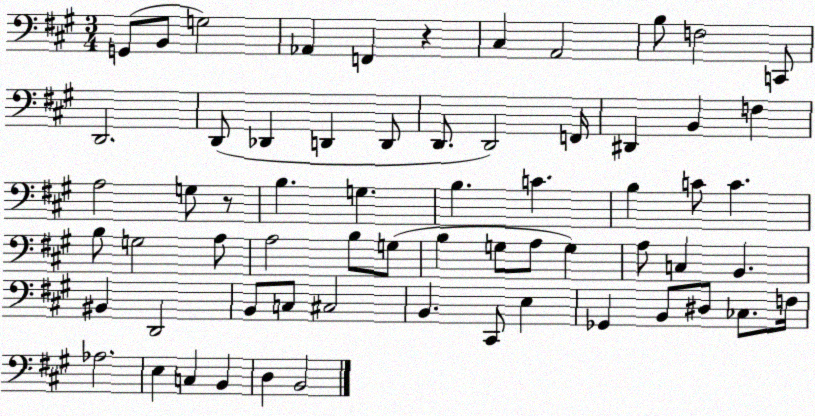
X:1
T:
M:3/4
L:1/8
K:A clef=bass
(=G,, B,, =G,4) | _A,,2 =F,,2 z2 | C,2 A,,4 | B, =F,4 =C,, |
D,,6 | (D,, _D,,2 =D,,2 =D,, | D,,3/2 D,,4) =F,,/2 | ^D,,2 B,,2 =F,2 |
A,4 =G, z | B,3 =G,3 | B,3 =C3 | B,2 =C =C3 |
B, =G,4 A, | A,4 B, (=G, | B,2 =G, A, =G,2) | A, =C,2 B,,3 |
^B,,2 D,,4 | B,, =C, ^C,4 | B,,3 C,, E,2 | _G,,2 B,, ^D, _C,3/2 =F,/2 |
_A,6 | E,2 =C,2 B,,2 | D,2 B,,4 |]